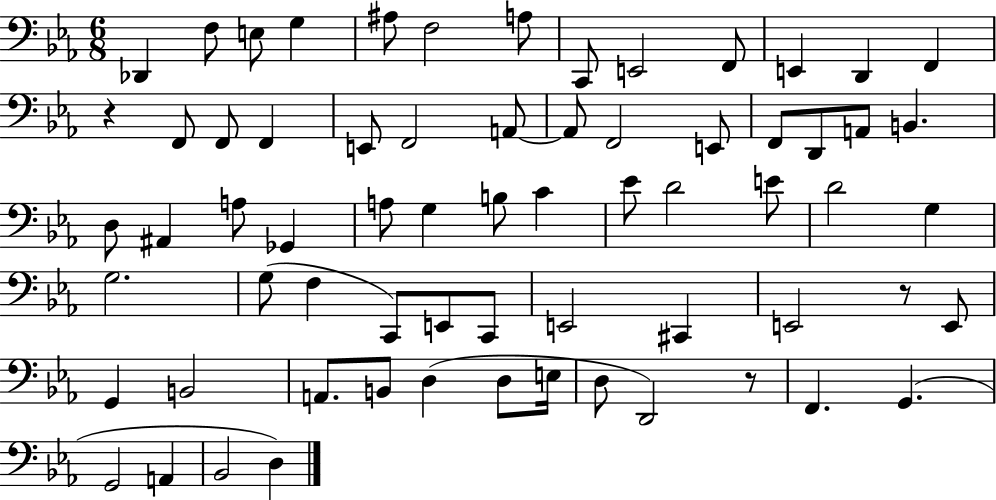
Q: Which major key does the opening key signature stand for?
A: Eb major